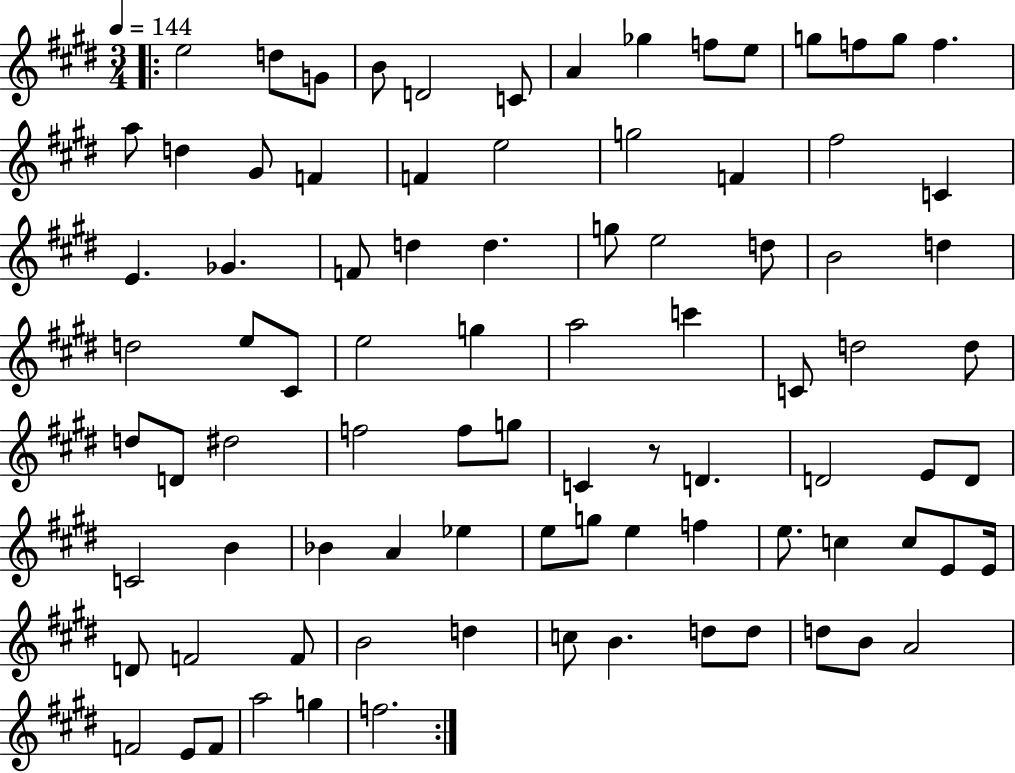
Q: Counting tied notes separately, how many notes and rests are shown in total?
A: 88